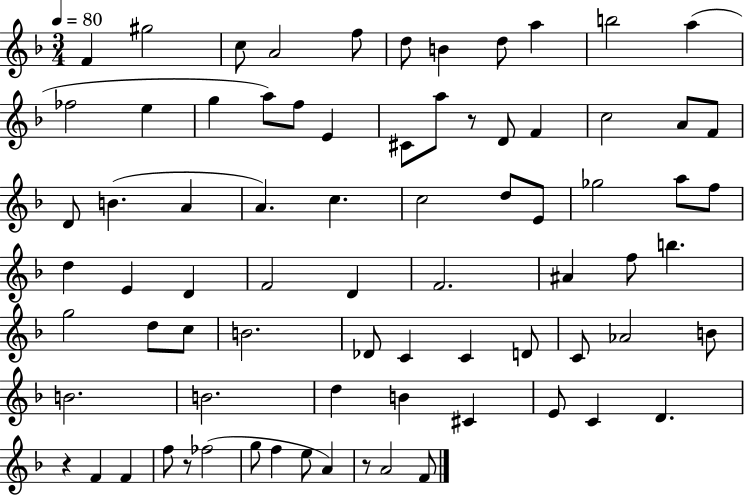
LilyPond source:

{
  \clef treble
  \numericTimeSignature
  \time 3/4
  \key f \major
  \tempo 4 = 80
  f'4 gis''2 | c''8 a'2 f''8 | d''8 b'4 d''8 a''4 | b''2 a''4( | \break fes''2 e''4 | g''4 a''8) f''8 e'4 | cis'8 a''8 r8 d'8 f'4 | c''2 a'8 f'8 | \break d'8 b'4.( a'4 | a'4.) c''4. | c''2 d''8 e'8 | ges''2 a''8 f''8 | \break d''4 e'4 d'4 | f'2 d'4 | f'2. | ais'4 f''8 b''4. | \break g''2 d''8 c''8 | b'2. | des'8 c'4 c'4 d'8 | c'8 aes'2 b'8 | \break b'2. | b'2. | d''4 b'4 cis'4 | e'8 c'4 d'4. | \break r4 f'4 f'4 | f''8 r8 fes''2( | g''8 f''4 e''8 a'4) | r8 a'2 f'8 | \break \bar "|."
}